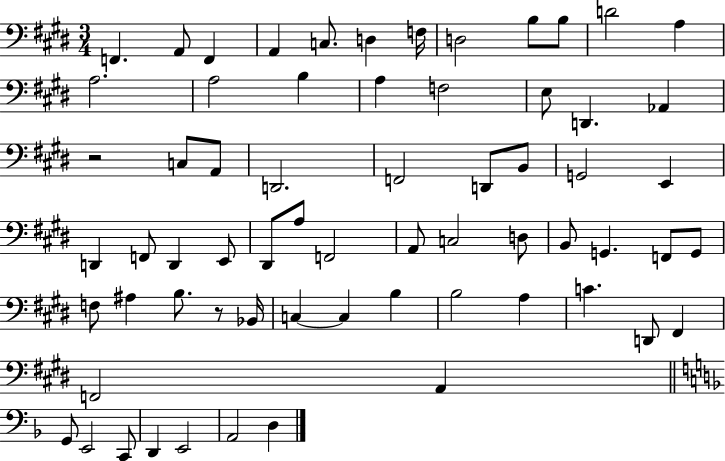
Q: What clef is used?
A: bass